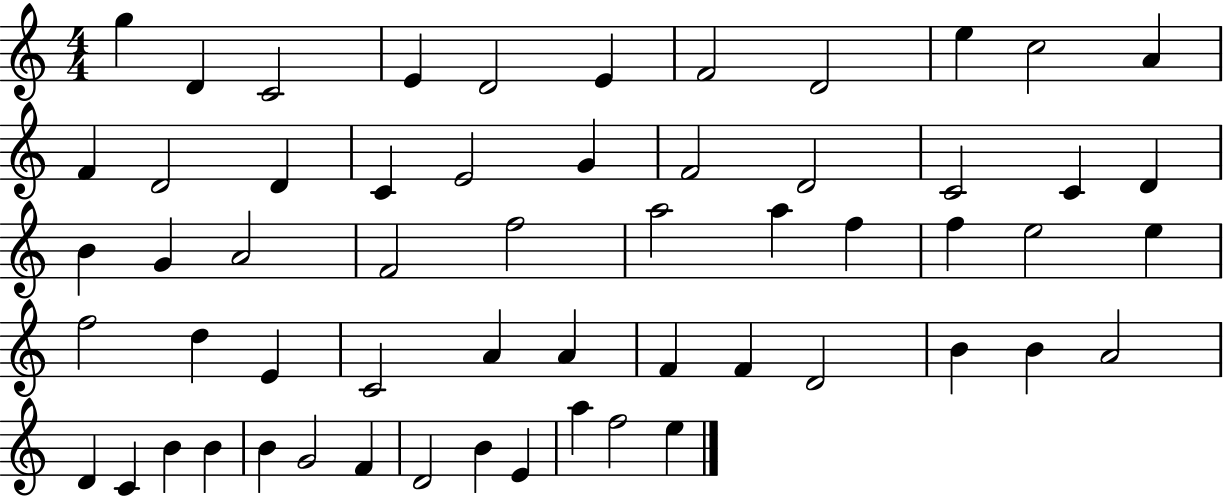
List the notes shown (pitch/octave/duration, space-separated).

G5/q D4/q C4/h E4/q D4/h E4/q F4/h D4/h E5/q C5/h A4/q F4/q D4/h D4/q C4/q E4/h G4/q F4/h D4/h C4/h C4/q D4/q B4/q G4/q A4/h F4/h F5/h A5/h A5/q F5/q F5/q E5/h E5/q F5/h D5/q E4/q C4/h A4/q A4/q F4/q F4/q D4/h B4/q B4/q A4/h D4/q C4/q B4/q B4/q B4/q G4/h F4/q D4/h B4/q E4/q A5/q F5/h E5/q